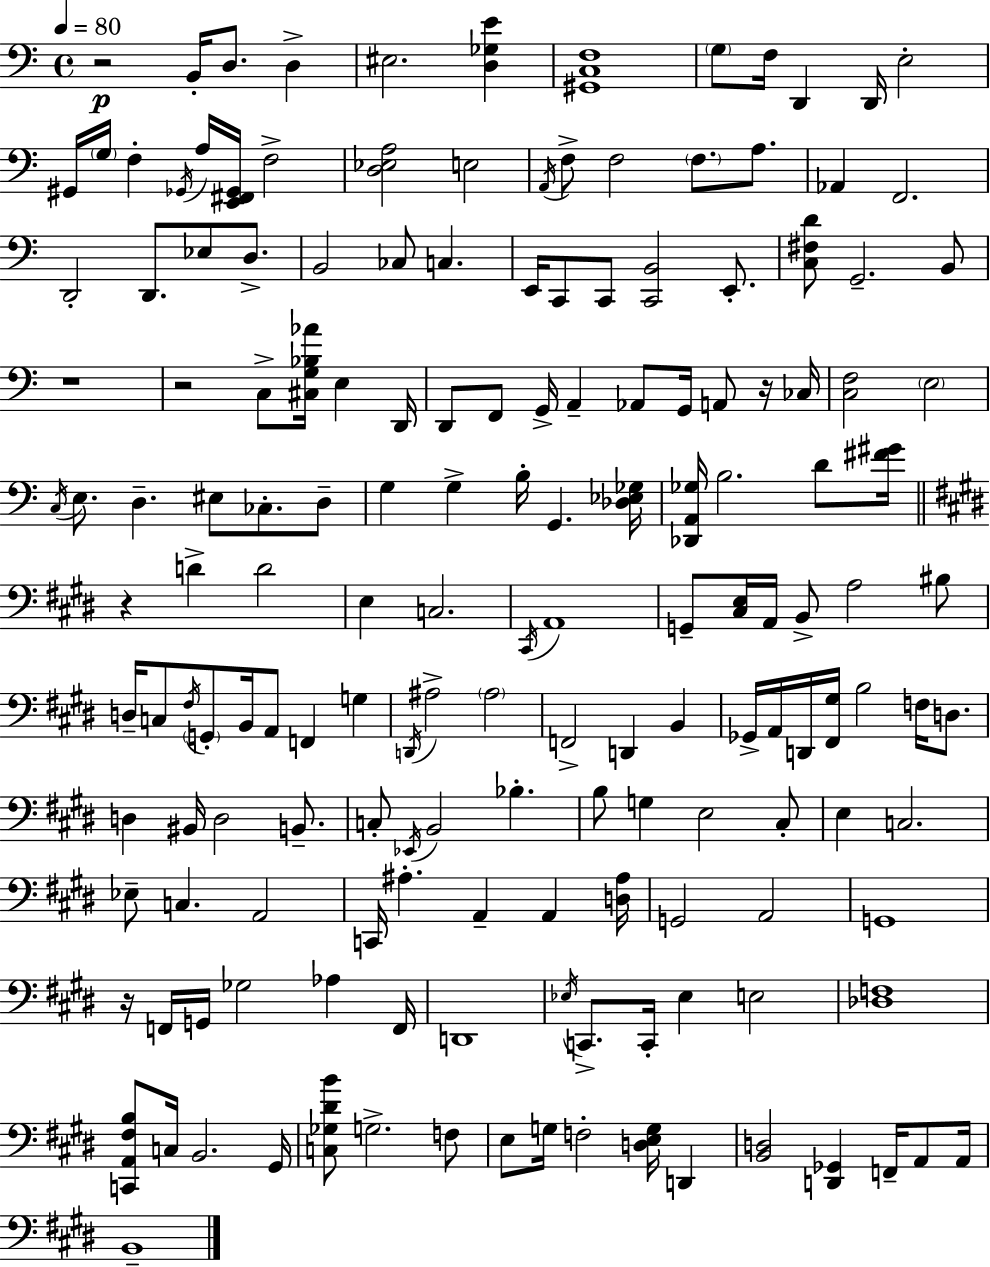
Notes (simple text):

R/h B2/s D3/e. D3/q E#3/h. [D3,Gb3,E4]/q [G#2,C3,F3]/w G3/e F3/s D2/q D2/s E3/h G#2/s G3/s F3/q {Gb2/s} A3/s [E2,F#2,Gb2]/s F3/h [D3,Eb3,A3]/h E3/h {A2/s} F3/e F3/h F3/e. A3/e. Ab2/q F2/h. D2/h D2/e. Eb3/e D3/e. B2/h Cb3/e C3/q. E2/s C2/e C2/e [C2,B2]/h E2/e. [C3,F#3,D4]/e G2/h. B2/e R/w R/h C3/e [C#3,G3,Bb3,Ab4]/s E3/q D2/s D2/e F2/e G2/s A2/q Ab2/e G2/s A2/e R/s Cb3/s [C3,F3]/h E3/h {C3/s} E3/e. D3/q. E#3/e Cb3/e. D3/e G3/q G3/q B3/s G2/q. [Db3,Eb3,Gb3]/s [Db2,A2,Gb3]/s B3/h. D4/e [F#4,G#4]/s R/q D4/q D4/h E3/q C3/h. {C#2/s} A2/w G2/e [C#3,E3]/s A2/s B2/e A3/h B#3/e D3/s C3/e {F#3/s} G2/e B2/s A2/e F2/q G3/q {D2/s} A#3/h A#3/h F2/h D2/q B2/q Gb2/s A2/s D2/s [F#2,G#3]/s B3/h F3/s D3/e. D3/q B#2/s D3/h B2/e. C3/e {Eb2/s} B2/h Bb3/q. B3/e G3/q E3/h C#3/e E3/q C3/h. Eb3/e C3/q. A2/h C2/s A#3/q. A2/q A2/q [D3,A#3]/s G2/h A2/h G2/w R/s F2/s G2/s Gb3/h Ab3/q F2/s D2/w {Eb3/s} C2/e. C2/s Eb3/q E3/h [Db3,F3]/w [C2,A2,F#3,B3]/e C3/s B2/h. G#2/s [C3,Gb3,D#4,B4]/e G3/h. F3/e E3/e G3/s F3/h [D3,E3,G3]/s D2/q [B2,D3]/h [D2,Gb2]/q F2/s A2/e A2/s B2/w